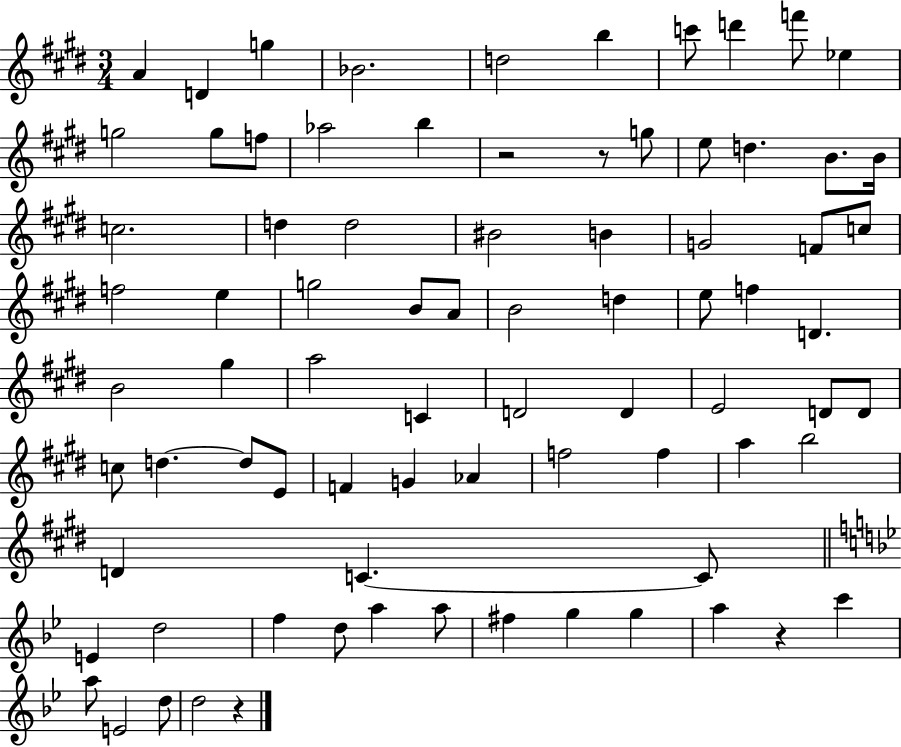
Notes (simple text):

A4/q D4/q G5/q Bb4/h. D5/h B5/q C6/e D6/q F6/e Eb5/q G5/h G5/e F5/e Ab5/h B5/q R/h R/e G5/e E5/e D5/q. B4/e. B4/s C5/h. D5/q D5/h B#4/h B4/q G4/h F4/e C5/e F5/h E5/q G5/h B4/e A4/e B4/h D5/q E5/e F5/q D4/q. B4/h G#5/q A5/h C4/q D4/h D4/q E4/h D4/e D4/e C5/e D5/q. D5/e E4/e F4/q G4/q Ab4/q F5/h F5/q A5/q B5/h D4/q C4/q. C4/e E4/q D5/h F5/q D5/e A5/q A5/e F#5/q G5/q G5/q A5/q R/q C6/q A5/e E4/h D5/e D5/h R/q